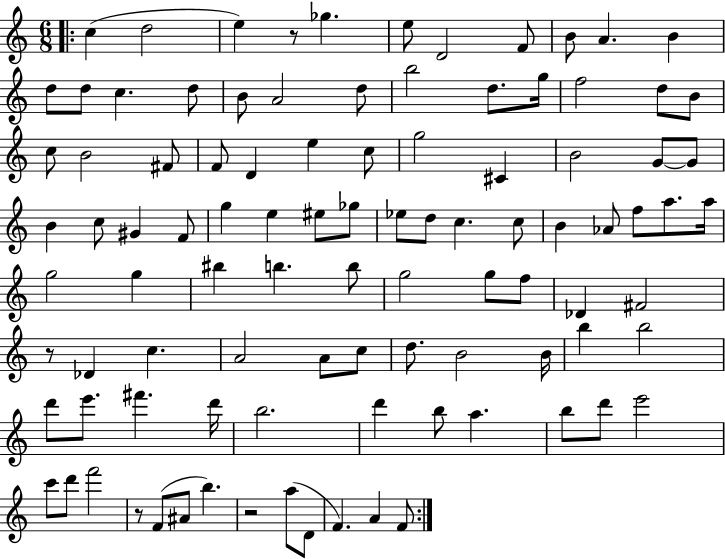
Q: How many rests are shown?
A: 4